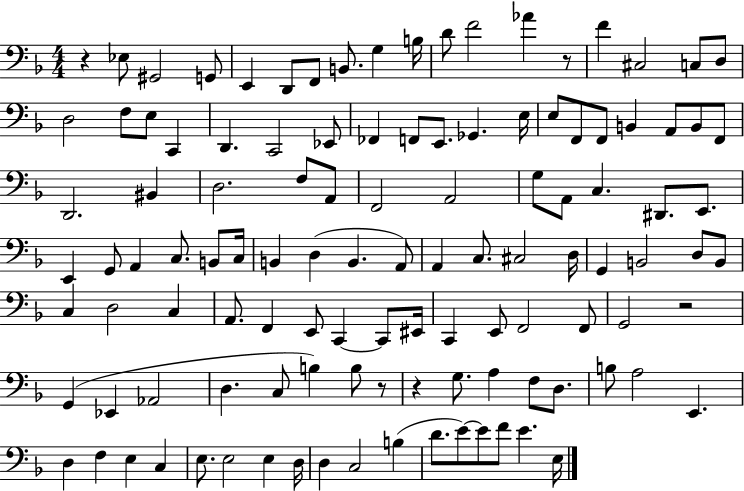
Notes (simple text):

R/q Eb3/e G#2/h G2/e E2/q D2/e F2/e B2/e. G3/q B3/s D4/e F4/h Ab4/q R/e F4/q C#3/h C3/e D3/e D3/h F3/e E3/e C2/q D2/q. C2/h Eb2/e Fb2/q F2/e E2/e. Gb2/q. E3/s E3/e F2/e F2/e B2/q A2/e B2/e F2/e D2/h. B#2/q D3/h. F3/e A2/e F2/h A2/h G3/e A2/e C3/q. D#2/e. E2/e. E2/q G2/e A2/q C3/e. B2/e C3/s B2/q D3/q B2/q. A2/e A2/q C3/e. C#3/h D3/s G2/q B2/h D3/e B2/e C3/q D3/h C3/q A2/e. F2/q E2/e C2/q C2/e E#2/s C2/q E2/e F2/h F2/e G2/h R/h G2/q Eb2/q Ab2/h D3/q. C3/e B3/q B3/e R/e R/q G3/e. A3/q F3/e D3/e. B3/e A3/h E2/q. D3/q F3/q E3/q C3/q E3/e. E3/h E3/q D3/s D3/q C3/h B3/q D4/e. E4/e E4/e F4/e E4/q. E3/s